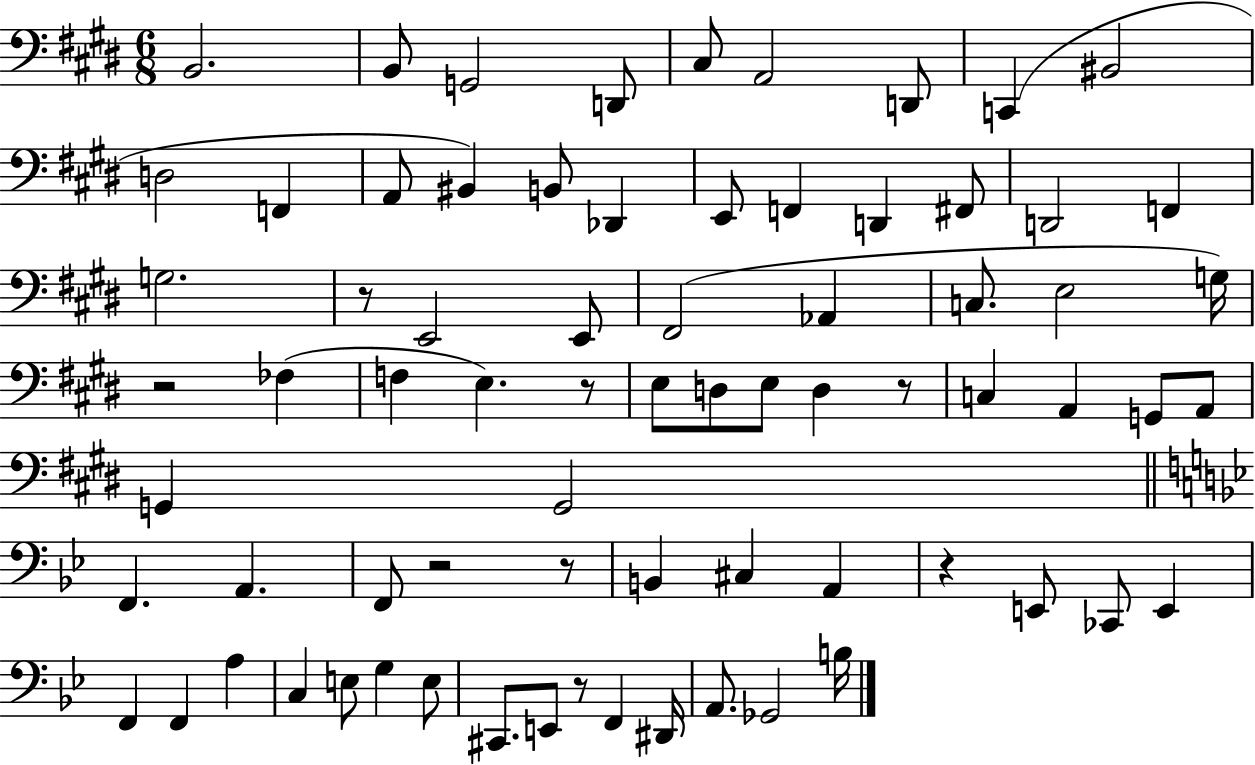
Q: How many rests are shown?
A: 8